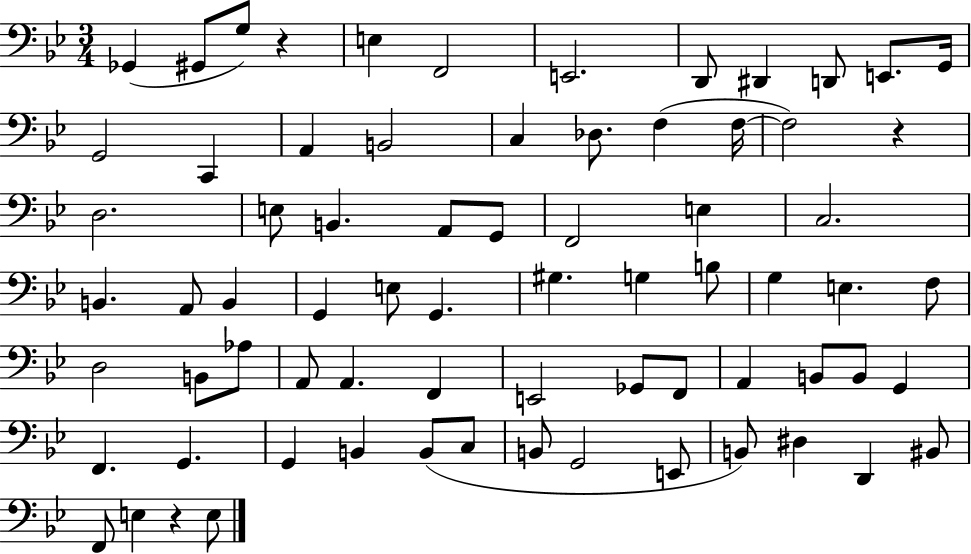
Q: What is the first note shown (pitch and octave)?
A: Gb2